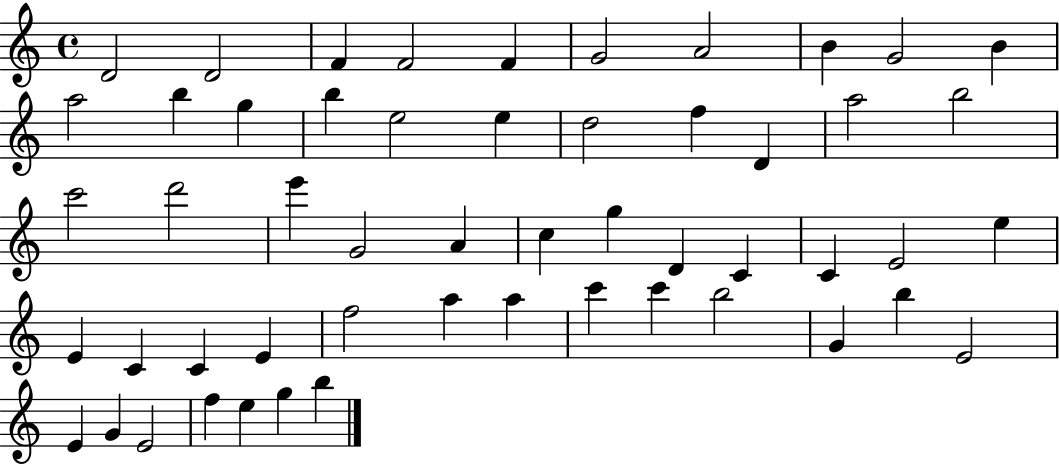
{
  \clef treble
  \time 4/4
  \defaultTimeSignature
  \key c \major
  d'2 d'2 | f'4 f'2 f'4 | g'2 a'2 | b'4 g'2 b'4 | \break a''2 b''4 g''4 | b''4 e''2 e''4 | d''2 f''4 d'4 | a''2 b''2 | \break c'''2 d'''2 | e'''4 g'2 a'4 | c''4 g''4 d'4 c'4 | c'4 e'2 e''4 | \break e'4 c'4 c'4 e'4 | f''2 a''4 a''4 | c'''4 c'''4 b''2 | g'4 b''4 e'2 | \break e'4 g'4 e'2 | f''4 e''4 g''4 b''4 | \bar "|."
}